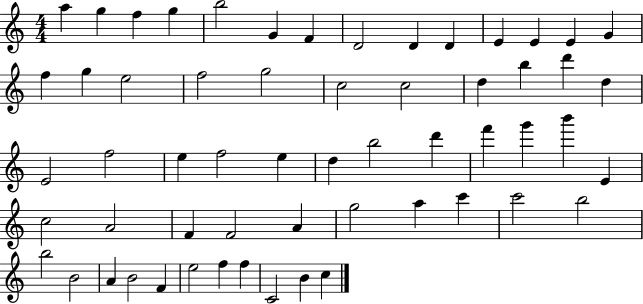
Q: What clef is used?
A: treble